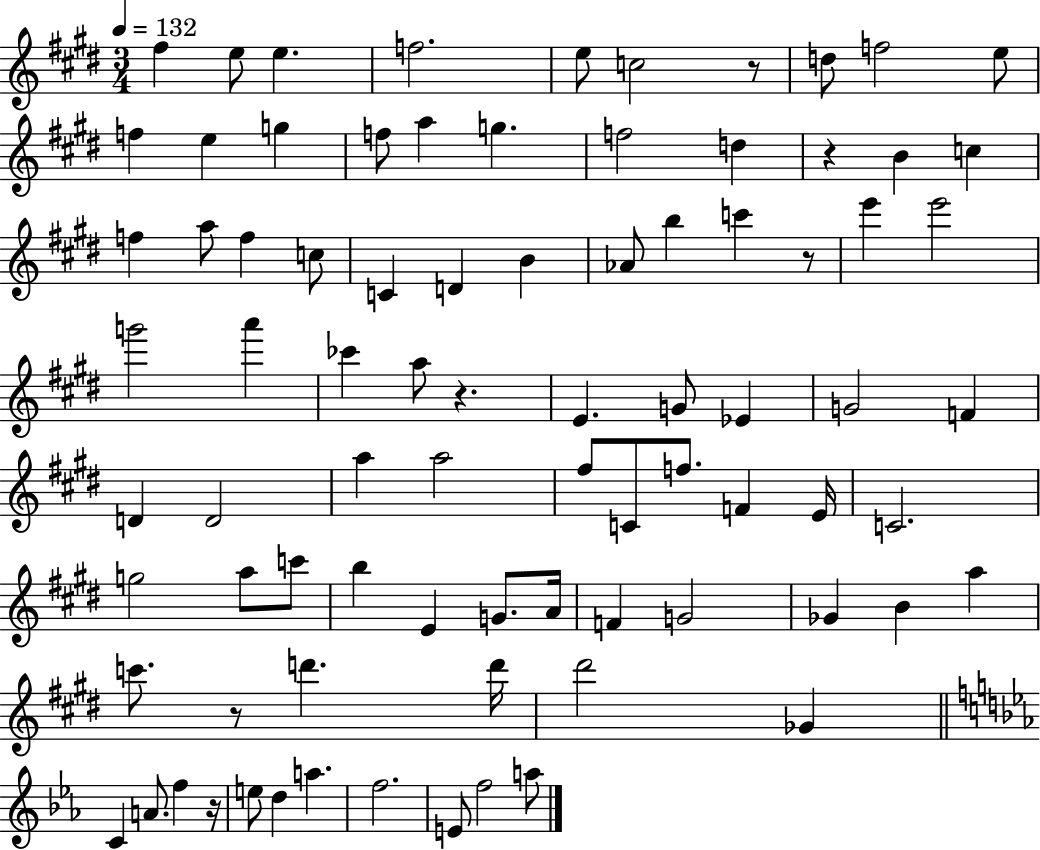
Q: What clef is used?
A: treble